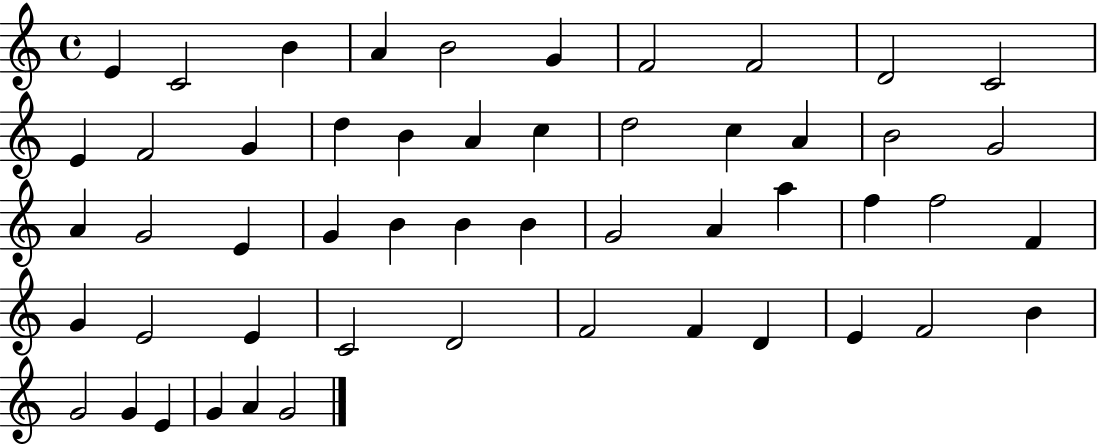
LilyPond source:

{
  \clef treble
  \time 4/4
  \defaultTimeSignature
  \key c \major
  e'4 c'2 b'4 | a'4 b'2 g'4 | f'2 f'2 | d'2 c'2 | \break e'4 f'2 g'4 | d''4 b'4 a'4 c''4 | d''2 c''4 a'4 | b'2 g'2 | \break a'4 g'2 e'4 | g'4 b'4 b'4 b'4 | g'2 a'4 a''4 | f''4 f''2 f'4 | \break g'4 e'2 e'4 | c'2 d'2 | f'2 f'4 d'4 | e'4 f'2 b'4 | \break g'2 g'4 e'4 | g'4 a'4 g'2 | \bar "|."
}